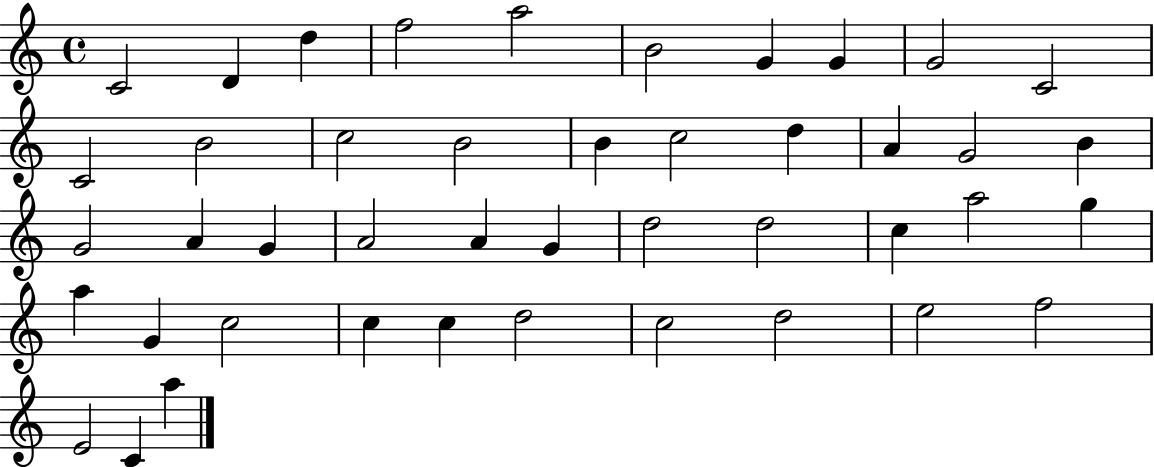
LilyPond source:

{
  \clef treble
  \time 4/4
  \defaultTimeSignature
  \key c \major
  c'2 d'4 d''4 | f''2 a''2 | b'2 g'4 g'4 | g'2 c'2 | \break c'2 b'2 | c''2 b'2 | b'4 c''2 d''4 | a'4 g'2 b'4 | \break g'2 a'4 g'4 | a'2 a'4 g'4 | d''2 d''2 | c''4 a''2 g''4 | \break a''4 g'4 c''2 | c''4 c''4 d''2 | c''2 d''2 | e''2 f''2 | \break e'2 c'4 a''4 | \bar "|."
}